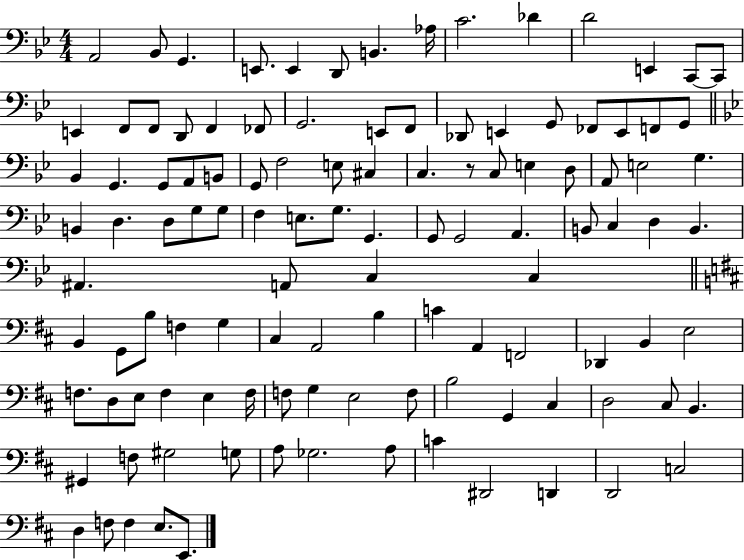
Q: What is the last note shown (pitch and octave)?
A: E2